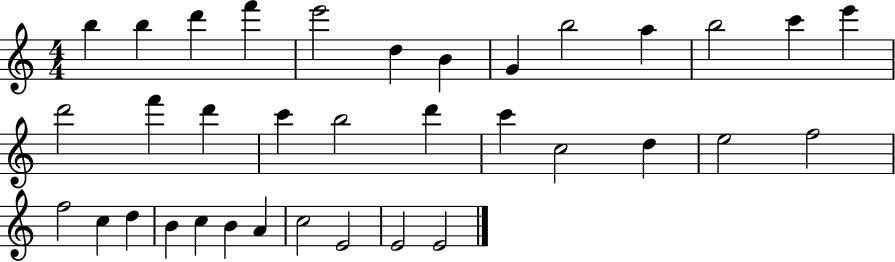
B5/q B5/q D6/q F6/q E6/h D5/q B4/q G4/q B5/h A5/q B5/h C6/q E6/q D6/h F6/q D6/q C6/q B5/h D6/q C6/q C5/h D5/q E5/h F5/h F5/h C5/q D5/q B4/q C5/q B4/q A4/q C5/h E4/h E4/h E4/h